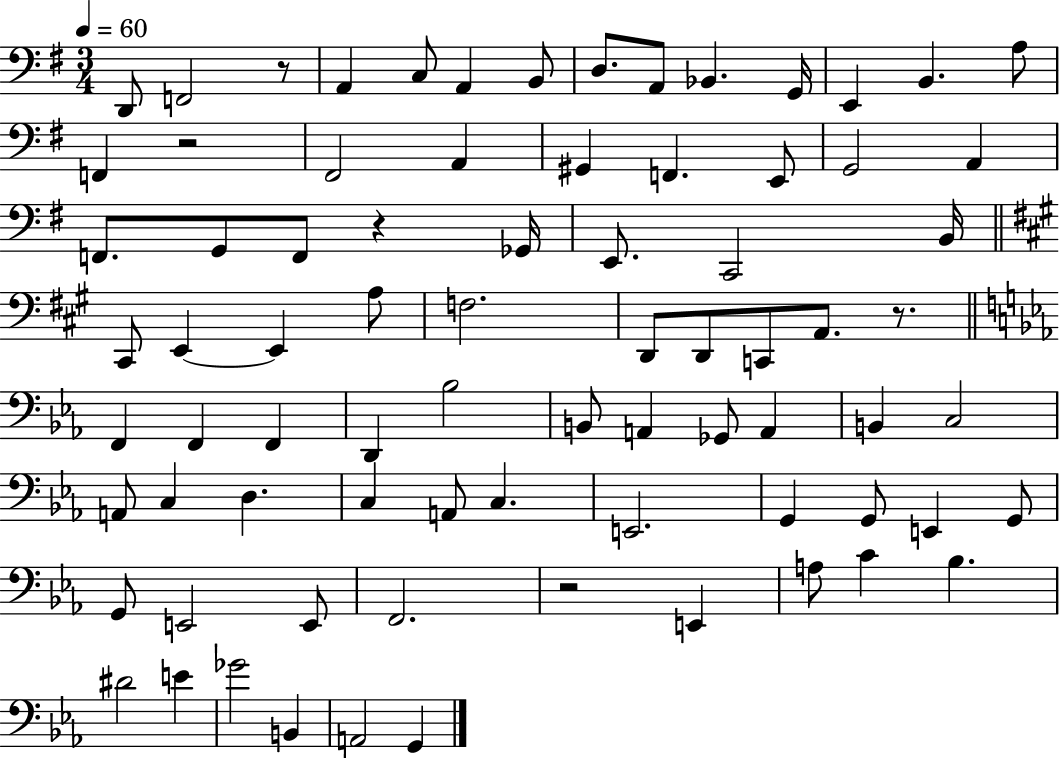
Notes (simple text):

D2/e F2/h R/e A2/q C3/e A2/q B2/e D3/e. A2/e Bb2/q. G2/s E2/q B2/q. A3/e F2/q R/h F#2/h A2/q G#2/q F2/q. E2/e G2/h A2/q F2/e. G2/e F2/e R/q Gb2/s E2/e. C2/h B2/s C#2/e E2/q E2/q A3/e F3/h. D2/e D2/e C2/e A2/e. R/e. F2/q F2/q F2/q D2/q Bb3/h B2/e A2/q Gb2/e A2/q B2/q C3/h A2/e C3/q D3/q. C3/q A2/e C3/q. E2/h. G2/q G2/e E2/q G2/e G2/e E2/h E2/e F2/h. R/h E2/q A3/e C4/q Bb3/q. D#4/h E4/q Gb4/h B2/q A2/h G2/q